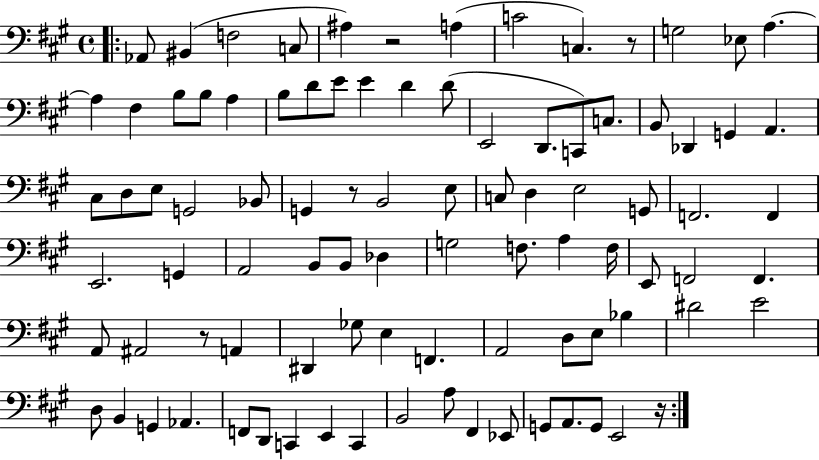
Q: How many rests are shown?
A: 5